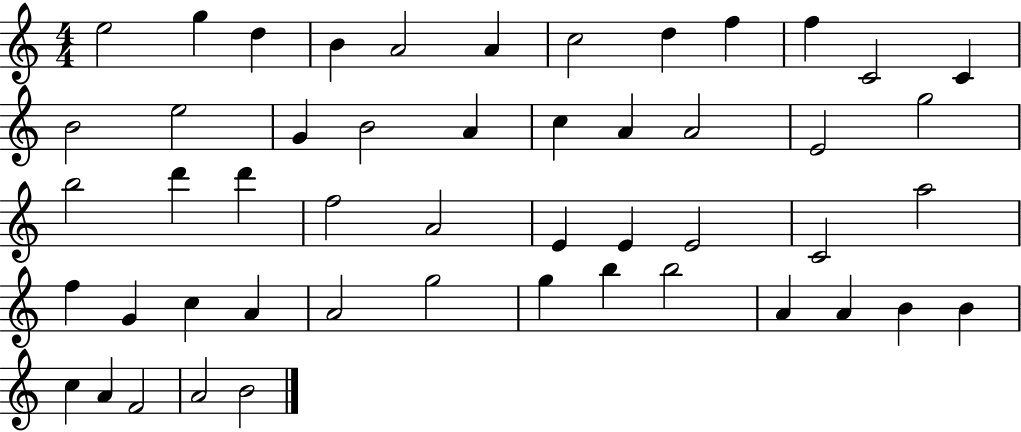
E5/h G5/q D5/q B4/q A4/h A4/q C5/h D5/q F5/q F5/q C4/h C4/q B4/h E5/h G4/q B4/h A4/q C5/q A4/q A4/h E4/h G5/h B5/h D6/q D6/q F5/h A4/h E4/q E4/q E4/h C4/h A5/h F5/q G4/q C5/q A4/q A4/h G5/h G5/q B5/q B5/h A4/q A4/q B4/q B4/q C5/q A4/q F4/h A4/h B4/h